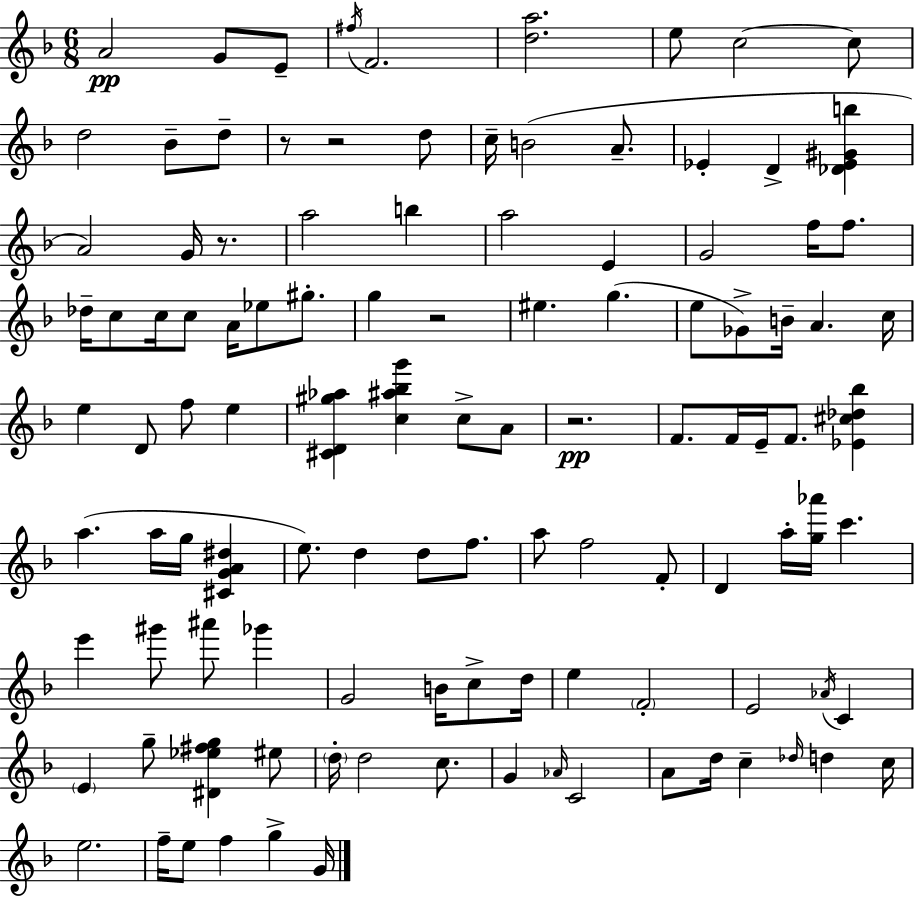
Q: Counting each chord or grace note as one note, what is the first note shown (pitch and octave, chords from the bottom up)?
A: A4